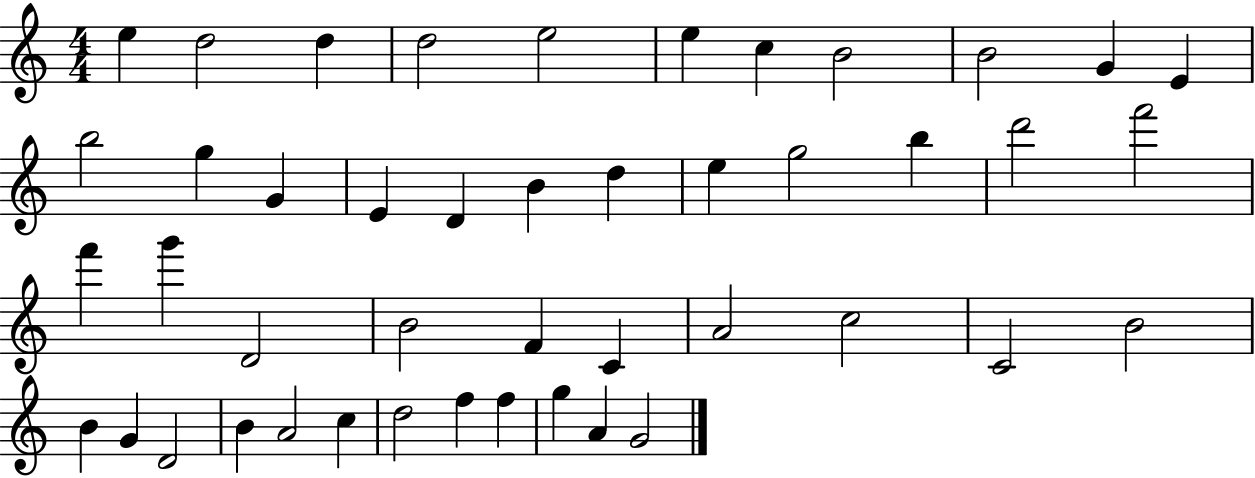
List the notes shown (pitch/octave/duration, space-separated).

E5/q D5/h D5/q D5/h E5/h E5/q C5/q B4/h B4/h G4/q E4/q B5/h G5/q G4/q E4/q D4/q B4/q D5/q E5/q G5/h B5/q D6/h F6/h F6/q G6/q D4/h B4/h F4/q C4/q A4/h C5/h C4/h B4/h B4/q G4/q D4/h B4/q A4/h C5/q D5/h F5/q F5/q G5/q A4/q G4/h